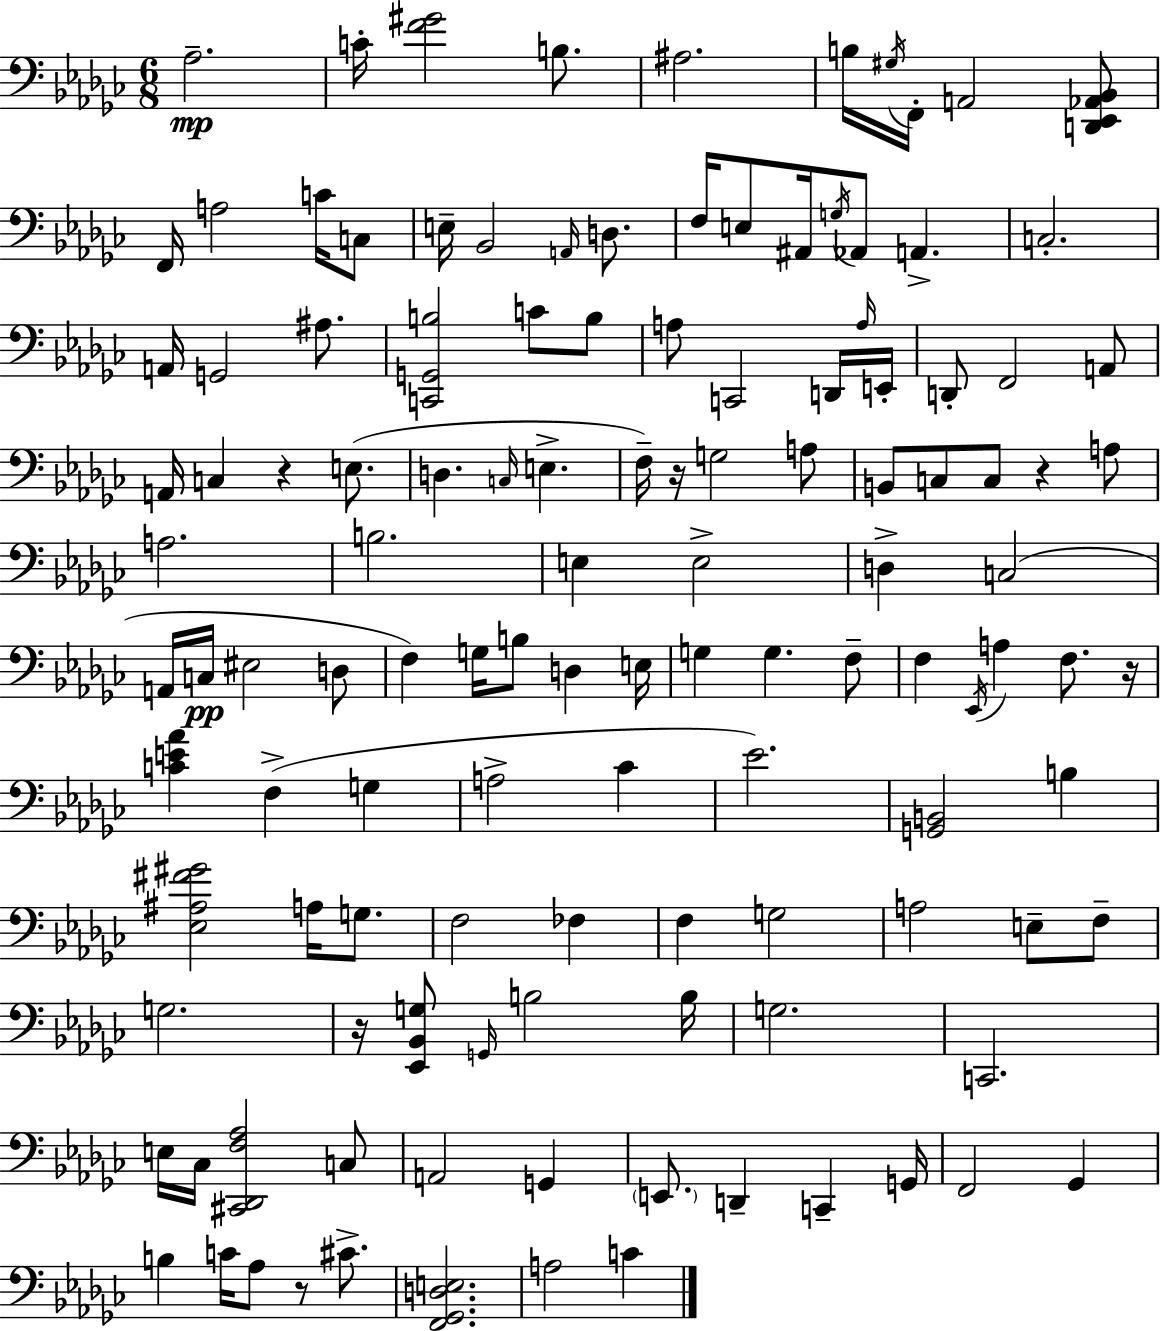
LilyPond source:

{
  \clef bass
  \numericTimeSignature
  \time 6/8
  \key ees \minor
  aes2.--\mp | c'16-. <f' gis'>2 b8. | ais2. | b16 \acciaccatura { gis16 } f,16-. a,2 <d, ees, aes, bes,>8 | \break f,16 a2 c'16 c8 | e16-- bes,2 \grace { a,16 } d8. | f16 e8 ais,16 \acciaccatura { g16 } aes,8 a,4.-> | c2.-. | \break a,16 g,2 ais8. | <c, g, b>2 c'8 b8 | a8 c,2 d,16 \grace { a16 } e,16-. | d,8-. f,2 a,8 | \break a,16 c4 r4 e8.( | d4. \grace { c16 } e4.-> | f16--) r16 g2 a8 | b,8 c8 c8 r4 a8 | \break a2. | b2. | e4 e2-> | d4-> c2( | \break a,16 c16\pp eis2 d8 | f4) g16 b8 d4 e16 | g4 g4. f8-- | f4 \acciaccatura { ees,16 } a4 f8. r16 | \break <c' e' aes'>4 f4->( g4 | a2-> ces'4 | ees'2.) | <g, b,>2 b4 | \break <ees ais fis' gis'>2 a16 g8. | f2 fes4 | f4 g2 | a2 e8-- f8-- | \break g2. | r16 <ees, bes, g>8 \grace { g,16 } b2 b16 | g2. | c,2. | \break e16 ces16 <cis, des, f aes>2 c8 | a,2 g,4 | \parenthesize e,8. d,4-- c,4-- g,16 | f,2 ges,4 | \break b4 c'16 aes8 r8 cis'8.-> | <f, ges, d e>2. | a2 c'4 | \bar "|."
}